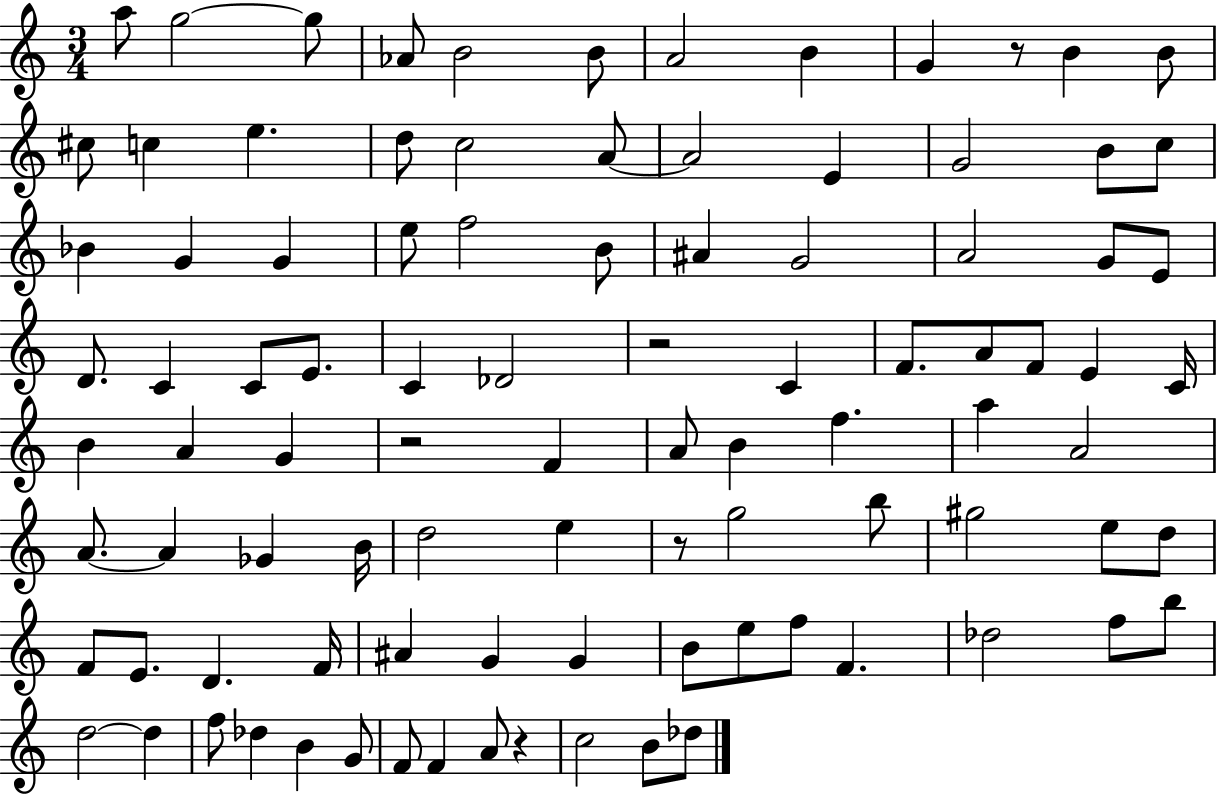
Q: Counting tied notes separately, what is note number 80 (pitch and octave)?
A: D5